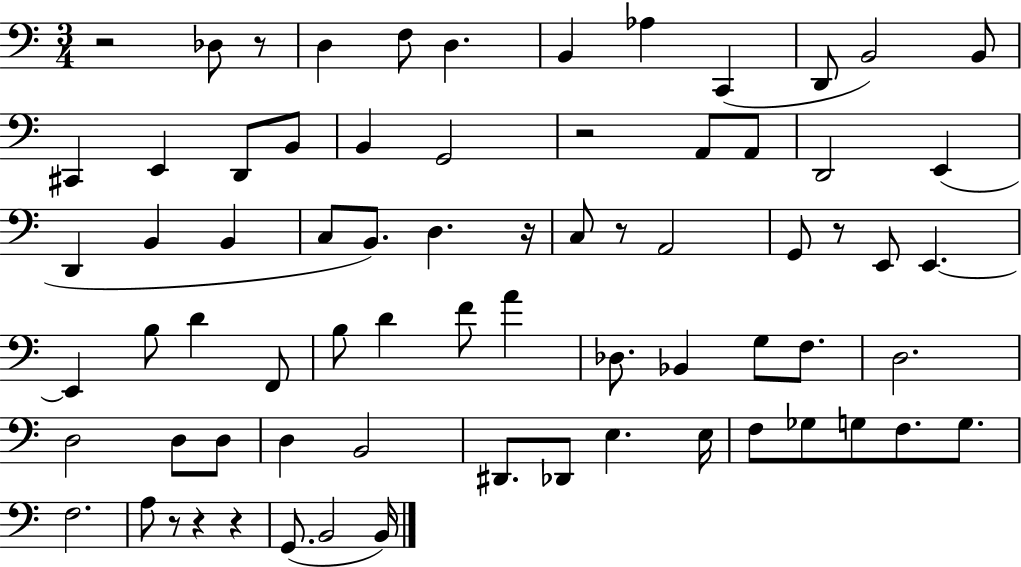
R/h Db3/e R/e D3/q F3/e D3/q. B2/q Ab3/q C2/q D2/e B2/h B2/e C#2/q E2/q D2/e B2/e B2/q G2/h R/h A2/e A2/e D2/h E2/q D2/q B2/q B2/q C3/e B2/e. D3/q. R/s C3/e R/e A2/h G2/e R/e E2/e E2/q. E2/q B3/e D4/q F2/e B3/e D4/q F4/e A4/q Db3/e. Bb2/q G3/e F3/e. D3/h. D3/h D3/e D3/e D3/q B2/h D#2/e. Db2/e E3/q. E3/s F3/e Gb3/e G3/e F3/e. G3/e. F3/h. A3/e R/e R/q R/q G2/e. B2/h B2/s